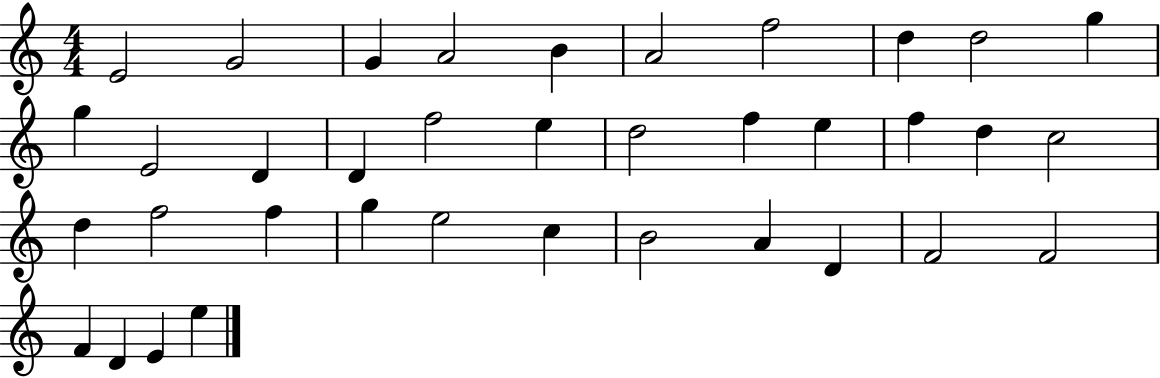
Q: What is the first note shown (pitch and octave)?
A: E4